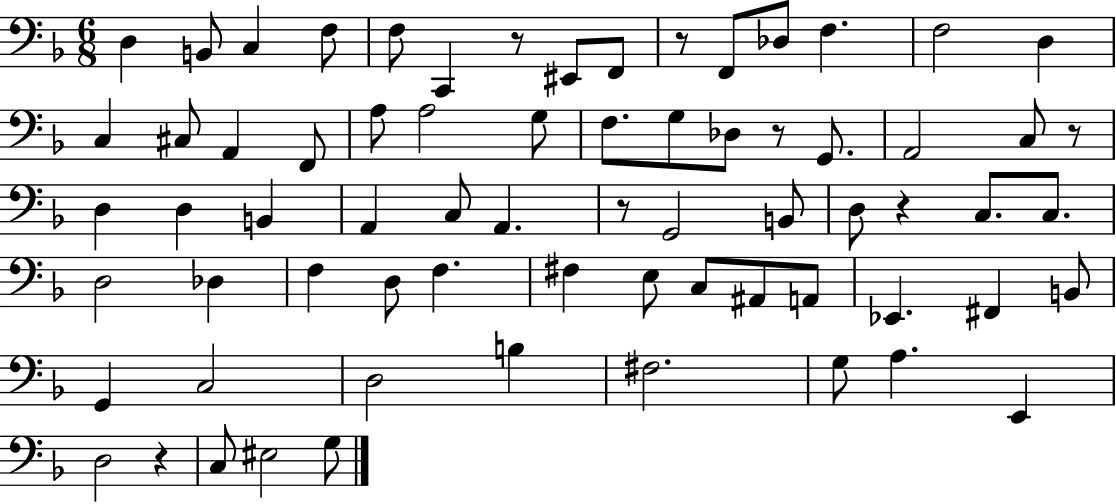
{
  \clef bass
  \numericTimeSignature
  \time 6/8
  \key f \major
  d4 b,8 c4 f8 | f8 c,4 r8 eis,8 f,8 | r8 f,8 des8 f4. | f2 d4 | \break c4 cis8 a,4 f,8 | a8 a2 g8 | f8. g8 des8 r8 g,8. | a,2 c8 r8 | \break d4 d4 b,4 | a,4 c8 a,4. | r8 g,2 b,8 | d8 r4 c8. c8. | \break d2 des4 | f4 d8 f4. | fis4 e8 c8 ais,8 a,8 | ees,4. fis,4 b,8 | \break g,4 c2 | d2 b4 | fis2. | g8 a4. e,4 | \break d2 r4 | c8 eis2 g8 | \bar "|."
}